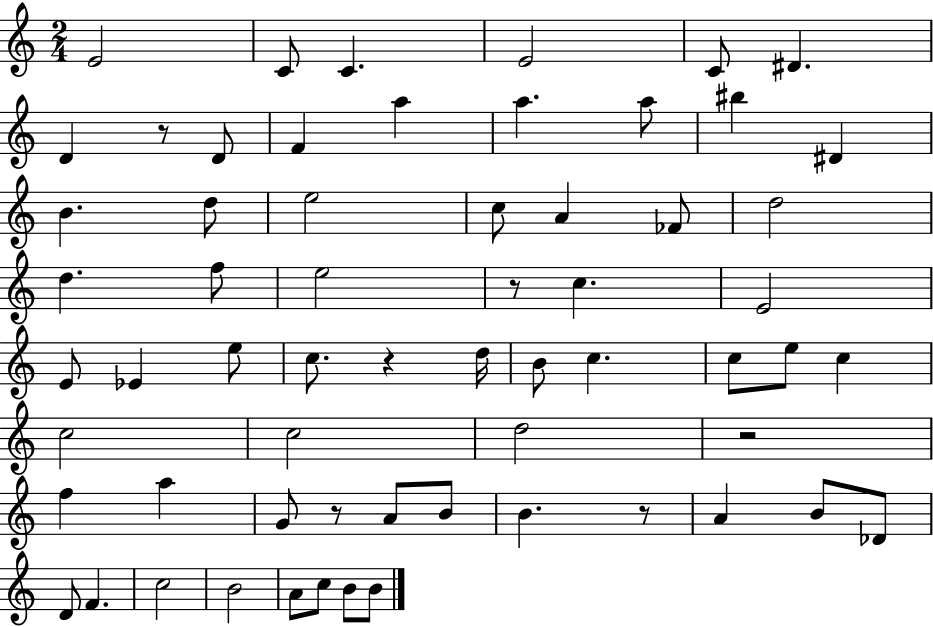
{
  \clef treble
  \numericTimeSignature
  \time 2/4
  \key c \major
  e'2 | c'8 c'4. | e'2 | c'8 dis'4. | \break d'4 r8 d'8 | f'4 a''4 | a''4. a''8 | bis''4 dis'4 | \break b'4. d''8 | e''2 | c''8 a'4 fes'8 | d''2 | \break d''4. f''8 | e''2 | r8 c''4. | e'2 | \break e'8 ees'4 e''8 | c''8. r4 d''16 | b'8 c''4. | c''8 e''8 c''4 | \break c''2 | c''2 | d''2 | r2 | \break f''4 a''4 | g'8 r8 a'8 b'8 | b'4. r8 | a'4 b'8 des'8 | \break d'8 f'4. | c''2 | b'2 | a'8 c''8 b'8 b'8 | \break \bar "|."
}